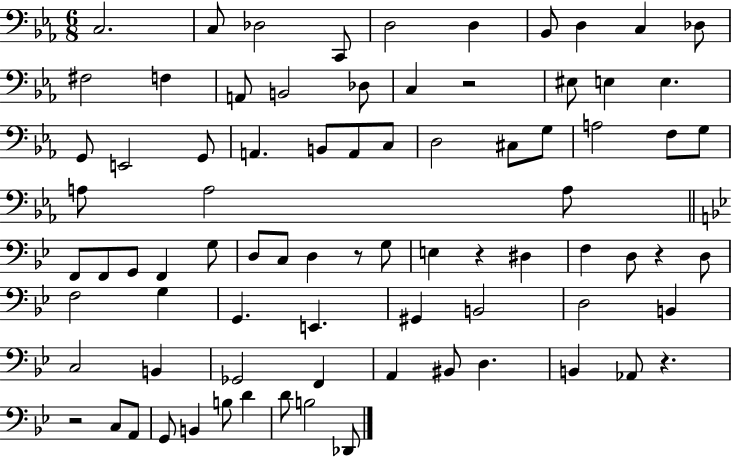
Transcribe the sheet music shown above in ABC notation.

X:1
T:
M:6/8
L:1/8
K:Eb clef=bass
C,6 | C, _D,4 C,, | D,4 D,2 | B,, D,2 C,2 _D, |
^F,4 =F,2 | =A,, =B,,4 _D, | C,2 z4 | ^E, =E,2 =E,3 |
G,, =E,,4 G,, | =A,,3 =B,, =A,, C, | D,4 ^C, G, | =A,4 F, G, |
=A, =A,4 =A, ||
K:Bb clef=bass
F,, F,, G,, F,,2 G, | D, C, D,2 z G, | =E,2 z2 ^D,2 | F,2 D, z2 D, |
F,4 G,2 | G,,3 =E,,3 | ^G,,2 =B,,4 | D,4 =B,,2 |
C,4 =B,,2 | _G,,4 F,,2 | A,,2 ^B,, D,3 | =B,,2 _A,, z3 |
z4 C, A,, | G,, =B,,2 =B, D2 | D =B,4 _D,, |]